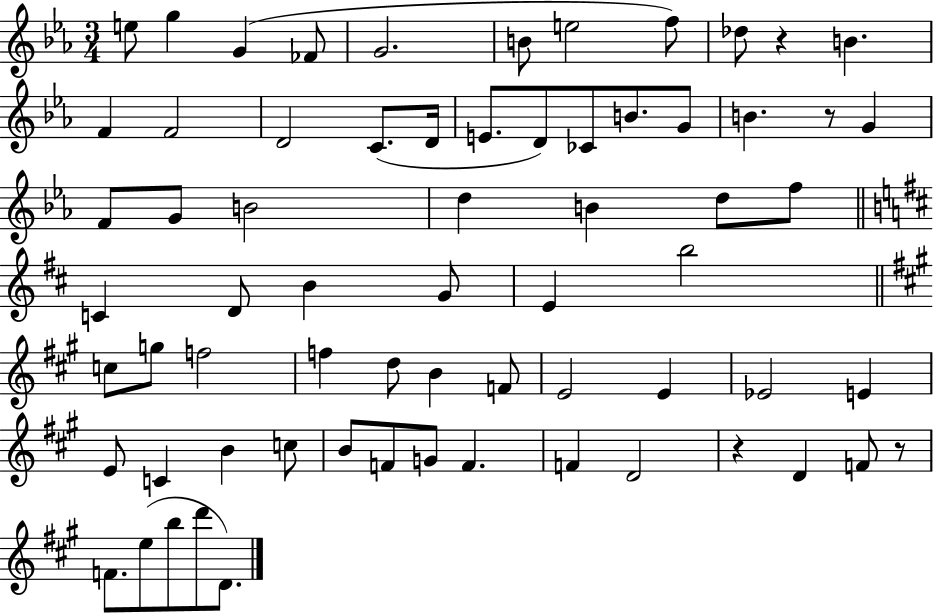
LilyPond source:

{
  \clef treble
  \numericTimeSignature
  \time 3/4
  \key ees \major
  e''8 g''4 g'4( fes'8 | g'2. | b'8 e''2 f''8) | des''8 r4 b'4. | \break f'4 f'2 | d'2 c'8.( d'16 | e'8. d'8) ces'8 b'8. g'8 | b'4. r8 g'4 | \break f'8 g'8 b'2 | d''4 b'4 d''8 f''8 | \bar "||" \break \key b \minor c'4 d'8 b'4 g'8 | e'4 b''2 | \bar "||" \break \key a \major c''8 g''8 f''2 | f''4 d''8 b'4 f'8 | e'2 e'4 | ees'2 e'4 | \break e'8 c'4 b'4 c''8 | b'8 f'8 g'8 f'4. | f'4 d'2 | r4 d'4 f'8 r8 | \break f'8. e''8( b''8 d'''8 d'8.) | \bar "|."
}